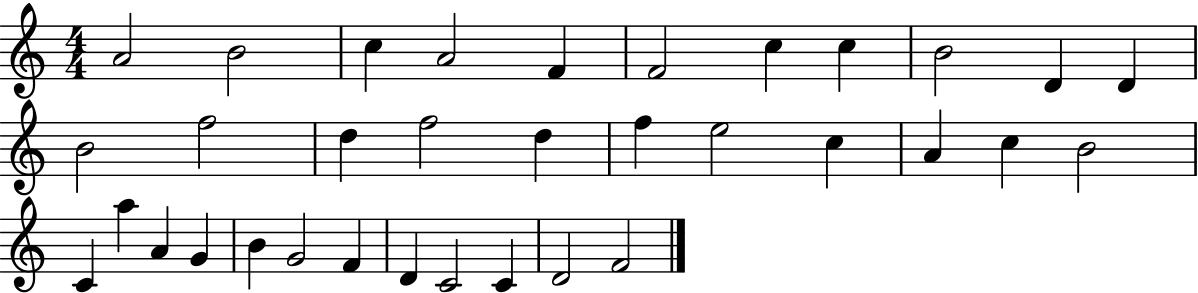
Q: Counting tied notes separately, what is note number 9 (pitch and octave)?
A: B4